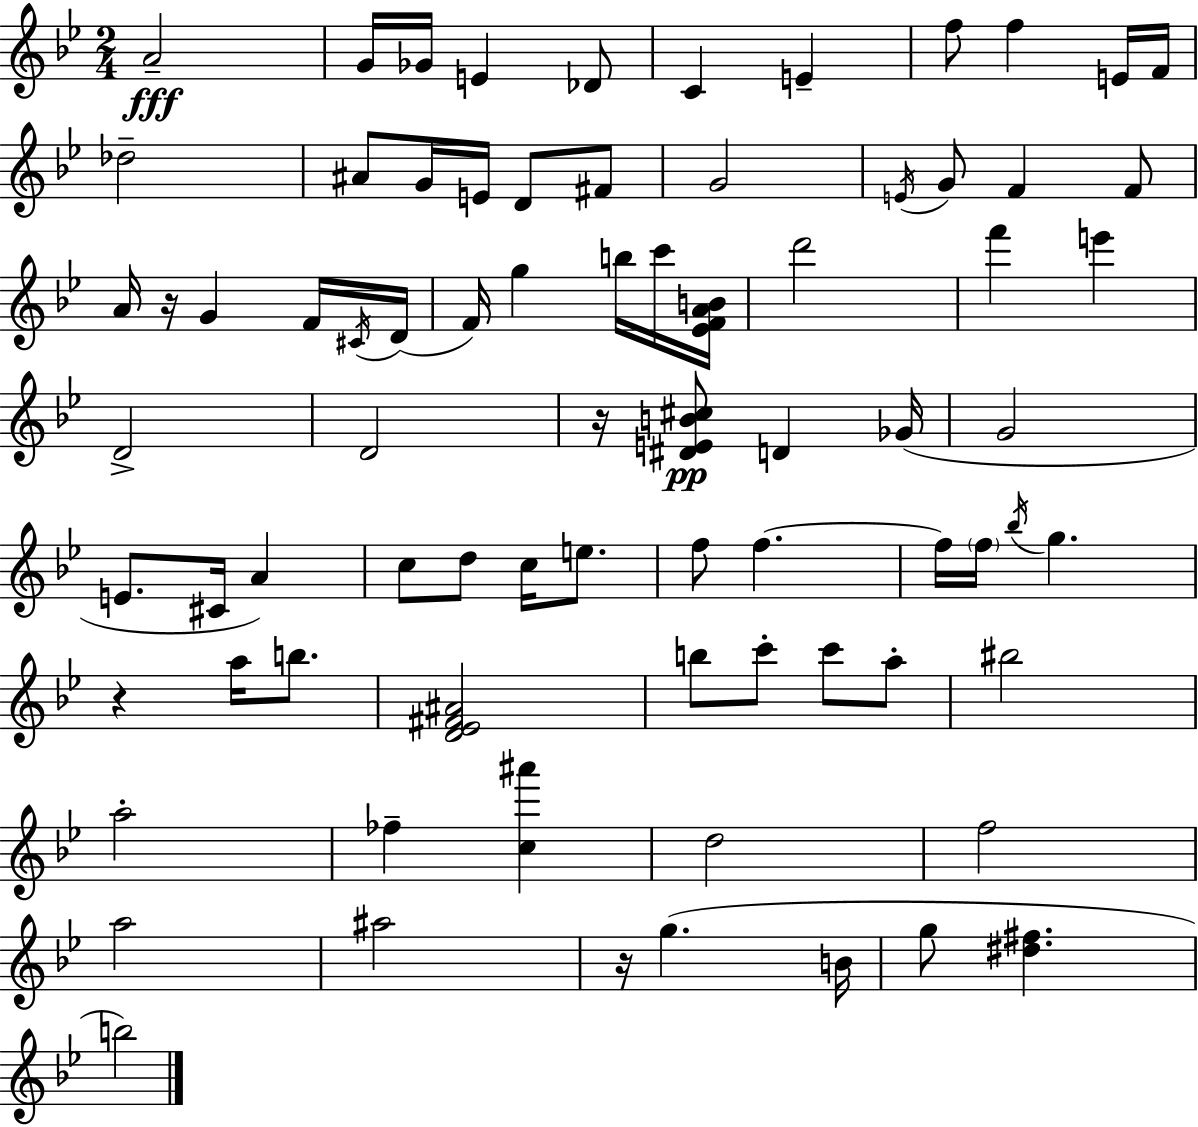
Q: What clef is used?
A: treble